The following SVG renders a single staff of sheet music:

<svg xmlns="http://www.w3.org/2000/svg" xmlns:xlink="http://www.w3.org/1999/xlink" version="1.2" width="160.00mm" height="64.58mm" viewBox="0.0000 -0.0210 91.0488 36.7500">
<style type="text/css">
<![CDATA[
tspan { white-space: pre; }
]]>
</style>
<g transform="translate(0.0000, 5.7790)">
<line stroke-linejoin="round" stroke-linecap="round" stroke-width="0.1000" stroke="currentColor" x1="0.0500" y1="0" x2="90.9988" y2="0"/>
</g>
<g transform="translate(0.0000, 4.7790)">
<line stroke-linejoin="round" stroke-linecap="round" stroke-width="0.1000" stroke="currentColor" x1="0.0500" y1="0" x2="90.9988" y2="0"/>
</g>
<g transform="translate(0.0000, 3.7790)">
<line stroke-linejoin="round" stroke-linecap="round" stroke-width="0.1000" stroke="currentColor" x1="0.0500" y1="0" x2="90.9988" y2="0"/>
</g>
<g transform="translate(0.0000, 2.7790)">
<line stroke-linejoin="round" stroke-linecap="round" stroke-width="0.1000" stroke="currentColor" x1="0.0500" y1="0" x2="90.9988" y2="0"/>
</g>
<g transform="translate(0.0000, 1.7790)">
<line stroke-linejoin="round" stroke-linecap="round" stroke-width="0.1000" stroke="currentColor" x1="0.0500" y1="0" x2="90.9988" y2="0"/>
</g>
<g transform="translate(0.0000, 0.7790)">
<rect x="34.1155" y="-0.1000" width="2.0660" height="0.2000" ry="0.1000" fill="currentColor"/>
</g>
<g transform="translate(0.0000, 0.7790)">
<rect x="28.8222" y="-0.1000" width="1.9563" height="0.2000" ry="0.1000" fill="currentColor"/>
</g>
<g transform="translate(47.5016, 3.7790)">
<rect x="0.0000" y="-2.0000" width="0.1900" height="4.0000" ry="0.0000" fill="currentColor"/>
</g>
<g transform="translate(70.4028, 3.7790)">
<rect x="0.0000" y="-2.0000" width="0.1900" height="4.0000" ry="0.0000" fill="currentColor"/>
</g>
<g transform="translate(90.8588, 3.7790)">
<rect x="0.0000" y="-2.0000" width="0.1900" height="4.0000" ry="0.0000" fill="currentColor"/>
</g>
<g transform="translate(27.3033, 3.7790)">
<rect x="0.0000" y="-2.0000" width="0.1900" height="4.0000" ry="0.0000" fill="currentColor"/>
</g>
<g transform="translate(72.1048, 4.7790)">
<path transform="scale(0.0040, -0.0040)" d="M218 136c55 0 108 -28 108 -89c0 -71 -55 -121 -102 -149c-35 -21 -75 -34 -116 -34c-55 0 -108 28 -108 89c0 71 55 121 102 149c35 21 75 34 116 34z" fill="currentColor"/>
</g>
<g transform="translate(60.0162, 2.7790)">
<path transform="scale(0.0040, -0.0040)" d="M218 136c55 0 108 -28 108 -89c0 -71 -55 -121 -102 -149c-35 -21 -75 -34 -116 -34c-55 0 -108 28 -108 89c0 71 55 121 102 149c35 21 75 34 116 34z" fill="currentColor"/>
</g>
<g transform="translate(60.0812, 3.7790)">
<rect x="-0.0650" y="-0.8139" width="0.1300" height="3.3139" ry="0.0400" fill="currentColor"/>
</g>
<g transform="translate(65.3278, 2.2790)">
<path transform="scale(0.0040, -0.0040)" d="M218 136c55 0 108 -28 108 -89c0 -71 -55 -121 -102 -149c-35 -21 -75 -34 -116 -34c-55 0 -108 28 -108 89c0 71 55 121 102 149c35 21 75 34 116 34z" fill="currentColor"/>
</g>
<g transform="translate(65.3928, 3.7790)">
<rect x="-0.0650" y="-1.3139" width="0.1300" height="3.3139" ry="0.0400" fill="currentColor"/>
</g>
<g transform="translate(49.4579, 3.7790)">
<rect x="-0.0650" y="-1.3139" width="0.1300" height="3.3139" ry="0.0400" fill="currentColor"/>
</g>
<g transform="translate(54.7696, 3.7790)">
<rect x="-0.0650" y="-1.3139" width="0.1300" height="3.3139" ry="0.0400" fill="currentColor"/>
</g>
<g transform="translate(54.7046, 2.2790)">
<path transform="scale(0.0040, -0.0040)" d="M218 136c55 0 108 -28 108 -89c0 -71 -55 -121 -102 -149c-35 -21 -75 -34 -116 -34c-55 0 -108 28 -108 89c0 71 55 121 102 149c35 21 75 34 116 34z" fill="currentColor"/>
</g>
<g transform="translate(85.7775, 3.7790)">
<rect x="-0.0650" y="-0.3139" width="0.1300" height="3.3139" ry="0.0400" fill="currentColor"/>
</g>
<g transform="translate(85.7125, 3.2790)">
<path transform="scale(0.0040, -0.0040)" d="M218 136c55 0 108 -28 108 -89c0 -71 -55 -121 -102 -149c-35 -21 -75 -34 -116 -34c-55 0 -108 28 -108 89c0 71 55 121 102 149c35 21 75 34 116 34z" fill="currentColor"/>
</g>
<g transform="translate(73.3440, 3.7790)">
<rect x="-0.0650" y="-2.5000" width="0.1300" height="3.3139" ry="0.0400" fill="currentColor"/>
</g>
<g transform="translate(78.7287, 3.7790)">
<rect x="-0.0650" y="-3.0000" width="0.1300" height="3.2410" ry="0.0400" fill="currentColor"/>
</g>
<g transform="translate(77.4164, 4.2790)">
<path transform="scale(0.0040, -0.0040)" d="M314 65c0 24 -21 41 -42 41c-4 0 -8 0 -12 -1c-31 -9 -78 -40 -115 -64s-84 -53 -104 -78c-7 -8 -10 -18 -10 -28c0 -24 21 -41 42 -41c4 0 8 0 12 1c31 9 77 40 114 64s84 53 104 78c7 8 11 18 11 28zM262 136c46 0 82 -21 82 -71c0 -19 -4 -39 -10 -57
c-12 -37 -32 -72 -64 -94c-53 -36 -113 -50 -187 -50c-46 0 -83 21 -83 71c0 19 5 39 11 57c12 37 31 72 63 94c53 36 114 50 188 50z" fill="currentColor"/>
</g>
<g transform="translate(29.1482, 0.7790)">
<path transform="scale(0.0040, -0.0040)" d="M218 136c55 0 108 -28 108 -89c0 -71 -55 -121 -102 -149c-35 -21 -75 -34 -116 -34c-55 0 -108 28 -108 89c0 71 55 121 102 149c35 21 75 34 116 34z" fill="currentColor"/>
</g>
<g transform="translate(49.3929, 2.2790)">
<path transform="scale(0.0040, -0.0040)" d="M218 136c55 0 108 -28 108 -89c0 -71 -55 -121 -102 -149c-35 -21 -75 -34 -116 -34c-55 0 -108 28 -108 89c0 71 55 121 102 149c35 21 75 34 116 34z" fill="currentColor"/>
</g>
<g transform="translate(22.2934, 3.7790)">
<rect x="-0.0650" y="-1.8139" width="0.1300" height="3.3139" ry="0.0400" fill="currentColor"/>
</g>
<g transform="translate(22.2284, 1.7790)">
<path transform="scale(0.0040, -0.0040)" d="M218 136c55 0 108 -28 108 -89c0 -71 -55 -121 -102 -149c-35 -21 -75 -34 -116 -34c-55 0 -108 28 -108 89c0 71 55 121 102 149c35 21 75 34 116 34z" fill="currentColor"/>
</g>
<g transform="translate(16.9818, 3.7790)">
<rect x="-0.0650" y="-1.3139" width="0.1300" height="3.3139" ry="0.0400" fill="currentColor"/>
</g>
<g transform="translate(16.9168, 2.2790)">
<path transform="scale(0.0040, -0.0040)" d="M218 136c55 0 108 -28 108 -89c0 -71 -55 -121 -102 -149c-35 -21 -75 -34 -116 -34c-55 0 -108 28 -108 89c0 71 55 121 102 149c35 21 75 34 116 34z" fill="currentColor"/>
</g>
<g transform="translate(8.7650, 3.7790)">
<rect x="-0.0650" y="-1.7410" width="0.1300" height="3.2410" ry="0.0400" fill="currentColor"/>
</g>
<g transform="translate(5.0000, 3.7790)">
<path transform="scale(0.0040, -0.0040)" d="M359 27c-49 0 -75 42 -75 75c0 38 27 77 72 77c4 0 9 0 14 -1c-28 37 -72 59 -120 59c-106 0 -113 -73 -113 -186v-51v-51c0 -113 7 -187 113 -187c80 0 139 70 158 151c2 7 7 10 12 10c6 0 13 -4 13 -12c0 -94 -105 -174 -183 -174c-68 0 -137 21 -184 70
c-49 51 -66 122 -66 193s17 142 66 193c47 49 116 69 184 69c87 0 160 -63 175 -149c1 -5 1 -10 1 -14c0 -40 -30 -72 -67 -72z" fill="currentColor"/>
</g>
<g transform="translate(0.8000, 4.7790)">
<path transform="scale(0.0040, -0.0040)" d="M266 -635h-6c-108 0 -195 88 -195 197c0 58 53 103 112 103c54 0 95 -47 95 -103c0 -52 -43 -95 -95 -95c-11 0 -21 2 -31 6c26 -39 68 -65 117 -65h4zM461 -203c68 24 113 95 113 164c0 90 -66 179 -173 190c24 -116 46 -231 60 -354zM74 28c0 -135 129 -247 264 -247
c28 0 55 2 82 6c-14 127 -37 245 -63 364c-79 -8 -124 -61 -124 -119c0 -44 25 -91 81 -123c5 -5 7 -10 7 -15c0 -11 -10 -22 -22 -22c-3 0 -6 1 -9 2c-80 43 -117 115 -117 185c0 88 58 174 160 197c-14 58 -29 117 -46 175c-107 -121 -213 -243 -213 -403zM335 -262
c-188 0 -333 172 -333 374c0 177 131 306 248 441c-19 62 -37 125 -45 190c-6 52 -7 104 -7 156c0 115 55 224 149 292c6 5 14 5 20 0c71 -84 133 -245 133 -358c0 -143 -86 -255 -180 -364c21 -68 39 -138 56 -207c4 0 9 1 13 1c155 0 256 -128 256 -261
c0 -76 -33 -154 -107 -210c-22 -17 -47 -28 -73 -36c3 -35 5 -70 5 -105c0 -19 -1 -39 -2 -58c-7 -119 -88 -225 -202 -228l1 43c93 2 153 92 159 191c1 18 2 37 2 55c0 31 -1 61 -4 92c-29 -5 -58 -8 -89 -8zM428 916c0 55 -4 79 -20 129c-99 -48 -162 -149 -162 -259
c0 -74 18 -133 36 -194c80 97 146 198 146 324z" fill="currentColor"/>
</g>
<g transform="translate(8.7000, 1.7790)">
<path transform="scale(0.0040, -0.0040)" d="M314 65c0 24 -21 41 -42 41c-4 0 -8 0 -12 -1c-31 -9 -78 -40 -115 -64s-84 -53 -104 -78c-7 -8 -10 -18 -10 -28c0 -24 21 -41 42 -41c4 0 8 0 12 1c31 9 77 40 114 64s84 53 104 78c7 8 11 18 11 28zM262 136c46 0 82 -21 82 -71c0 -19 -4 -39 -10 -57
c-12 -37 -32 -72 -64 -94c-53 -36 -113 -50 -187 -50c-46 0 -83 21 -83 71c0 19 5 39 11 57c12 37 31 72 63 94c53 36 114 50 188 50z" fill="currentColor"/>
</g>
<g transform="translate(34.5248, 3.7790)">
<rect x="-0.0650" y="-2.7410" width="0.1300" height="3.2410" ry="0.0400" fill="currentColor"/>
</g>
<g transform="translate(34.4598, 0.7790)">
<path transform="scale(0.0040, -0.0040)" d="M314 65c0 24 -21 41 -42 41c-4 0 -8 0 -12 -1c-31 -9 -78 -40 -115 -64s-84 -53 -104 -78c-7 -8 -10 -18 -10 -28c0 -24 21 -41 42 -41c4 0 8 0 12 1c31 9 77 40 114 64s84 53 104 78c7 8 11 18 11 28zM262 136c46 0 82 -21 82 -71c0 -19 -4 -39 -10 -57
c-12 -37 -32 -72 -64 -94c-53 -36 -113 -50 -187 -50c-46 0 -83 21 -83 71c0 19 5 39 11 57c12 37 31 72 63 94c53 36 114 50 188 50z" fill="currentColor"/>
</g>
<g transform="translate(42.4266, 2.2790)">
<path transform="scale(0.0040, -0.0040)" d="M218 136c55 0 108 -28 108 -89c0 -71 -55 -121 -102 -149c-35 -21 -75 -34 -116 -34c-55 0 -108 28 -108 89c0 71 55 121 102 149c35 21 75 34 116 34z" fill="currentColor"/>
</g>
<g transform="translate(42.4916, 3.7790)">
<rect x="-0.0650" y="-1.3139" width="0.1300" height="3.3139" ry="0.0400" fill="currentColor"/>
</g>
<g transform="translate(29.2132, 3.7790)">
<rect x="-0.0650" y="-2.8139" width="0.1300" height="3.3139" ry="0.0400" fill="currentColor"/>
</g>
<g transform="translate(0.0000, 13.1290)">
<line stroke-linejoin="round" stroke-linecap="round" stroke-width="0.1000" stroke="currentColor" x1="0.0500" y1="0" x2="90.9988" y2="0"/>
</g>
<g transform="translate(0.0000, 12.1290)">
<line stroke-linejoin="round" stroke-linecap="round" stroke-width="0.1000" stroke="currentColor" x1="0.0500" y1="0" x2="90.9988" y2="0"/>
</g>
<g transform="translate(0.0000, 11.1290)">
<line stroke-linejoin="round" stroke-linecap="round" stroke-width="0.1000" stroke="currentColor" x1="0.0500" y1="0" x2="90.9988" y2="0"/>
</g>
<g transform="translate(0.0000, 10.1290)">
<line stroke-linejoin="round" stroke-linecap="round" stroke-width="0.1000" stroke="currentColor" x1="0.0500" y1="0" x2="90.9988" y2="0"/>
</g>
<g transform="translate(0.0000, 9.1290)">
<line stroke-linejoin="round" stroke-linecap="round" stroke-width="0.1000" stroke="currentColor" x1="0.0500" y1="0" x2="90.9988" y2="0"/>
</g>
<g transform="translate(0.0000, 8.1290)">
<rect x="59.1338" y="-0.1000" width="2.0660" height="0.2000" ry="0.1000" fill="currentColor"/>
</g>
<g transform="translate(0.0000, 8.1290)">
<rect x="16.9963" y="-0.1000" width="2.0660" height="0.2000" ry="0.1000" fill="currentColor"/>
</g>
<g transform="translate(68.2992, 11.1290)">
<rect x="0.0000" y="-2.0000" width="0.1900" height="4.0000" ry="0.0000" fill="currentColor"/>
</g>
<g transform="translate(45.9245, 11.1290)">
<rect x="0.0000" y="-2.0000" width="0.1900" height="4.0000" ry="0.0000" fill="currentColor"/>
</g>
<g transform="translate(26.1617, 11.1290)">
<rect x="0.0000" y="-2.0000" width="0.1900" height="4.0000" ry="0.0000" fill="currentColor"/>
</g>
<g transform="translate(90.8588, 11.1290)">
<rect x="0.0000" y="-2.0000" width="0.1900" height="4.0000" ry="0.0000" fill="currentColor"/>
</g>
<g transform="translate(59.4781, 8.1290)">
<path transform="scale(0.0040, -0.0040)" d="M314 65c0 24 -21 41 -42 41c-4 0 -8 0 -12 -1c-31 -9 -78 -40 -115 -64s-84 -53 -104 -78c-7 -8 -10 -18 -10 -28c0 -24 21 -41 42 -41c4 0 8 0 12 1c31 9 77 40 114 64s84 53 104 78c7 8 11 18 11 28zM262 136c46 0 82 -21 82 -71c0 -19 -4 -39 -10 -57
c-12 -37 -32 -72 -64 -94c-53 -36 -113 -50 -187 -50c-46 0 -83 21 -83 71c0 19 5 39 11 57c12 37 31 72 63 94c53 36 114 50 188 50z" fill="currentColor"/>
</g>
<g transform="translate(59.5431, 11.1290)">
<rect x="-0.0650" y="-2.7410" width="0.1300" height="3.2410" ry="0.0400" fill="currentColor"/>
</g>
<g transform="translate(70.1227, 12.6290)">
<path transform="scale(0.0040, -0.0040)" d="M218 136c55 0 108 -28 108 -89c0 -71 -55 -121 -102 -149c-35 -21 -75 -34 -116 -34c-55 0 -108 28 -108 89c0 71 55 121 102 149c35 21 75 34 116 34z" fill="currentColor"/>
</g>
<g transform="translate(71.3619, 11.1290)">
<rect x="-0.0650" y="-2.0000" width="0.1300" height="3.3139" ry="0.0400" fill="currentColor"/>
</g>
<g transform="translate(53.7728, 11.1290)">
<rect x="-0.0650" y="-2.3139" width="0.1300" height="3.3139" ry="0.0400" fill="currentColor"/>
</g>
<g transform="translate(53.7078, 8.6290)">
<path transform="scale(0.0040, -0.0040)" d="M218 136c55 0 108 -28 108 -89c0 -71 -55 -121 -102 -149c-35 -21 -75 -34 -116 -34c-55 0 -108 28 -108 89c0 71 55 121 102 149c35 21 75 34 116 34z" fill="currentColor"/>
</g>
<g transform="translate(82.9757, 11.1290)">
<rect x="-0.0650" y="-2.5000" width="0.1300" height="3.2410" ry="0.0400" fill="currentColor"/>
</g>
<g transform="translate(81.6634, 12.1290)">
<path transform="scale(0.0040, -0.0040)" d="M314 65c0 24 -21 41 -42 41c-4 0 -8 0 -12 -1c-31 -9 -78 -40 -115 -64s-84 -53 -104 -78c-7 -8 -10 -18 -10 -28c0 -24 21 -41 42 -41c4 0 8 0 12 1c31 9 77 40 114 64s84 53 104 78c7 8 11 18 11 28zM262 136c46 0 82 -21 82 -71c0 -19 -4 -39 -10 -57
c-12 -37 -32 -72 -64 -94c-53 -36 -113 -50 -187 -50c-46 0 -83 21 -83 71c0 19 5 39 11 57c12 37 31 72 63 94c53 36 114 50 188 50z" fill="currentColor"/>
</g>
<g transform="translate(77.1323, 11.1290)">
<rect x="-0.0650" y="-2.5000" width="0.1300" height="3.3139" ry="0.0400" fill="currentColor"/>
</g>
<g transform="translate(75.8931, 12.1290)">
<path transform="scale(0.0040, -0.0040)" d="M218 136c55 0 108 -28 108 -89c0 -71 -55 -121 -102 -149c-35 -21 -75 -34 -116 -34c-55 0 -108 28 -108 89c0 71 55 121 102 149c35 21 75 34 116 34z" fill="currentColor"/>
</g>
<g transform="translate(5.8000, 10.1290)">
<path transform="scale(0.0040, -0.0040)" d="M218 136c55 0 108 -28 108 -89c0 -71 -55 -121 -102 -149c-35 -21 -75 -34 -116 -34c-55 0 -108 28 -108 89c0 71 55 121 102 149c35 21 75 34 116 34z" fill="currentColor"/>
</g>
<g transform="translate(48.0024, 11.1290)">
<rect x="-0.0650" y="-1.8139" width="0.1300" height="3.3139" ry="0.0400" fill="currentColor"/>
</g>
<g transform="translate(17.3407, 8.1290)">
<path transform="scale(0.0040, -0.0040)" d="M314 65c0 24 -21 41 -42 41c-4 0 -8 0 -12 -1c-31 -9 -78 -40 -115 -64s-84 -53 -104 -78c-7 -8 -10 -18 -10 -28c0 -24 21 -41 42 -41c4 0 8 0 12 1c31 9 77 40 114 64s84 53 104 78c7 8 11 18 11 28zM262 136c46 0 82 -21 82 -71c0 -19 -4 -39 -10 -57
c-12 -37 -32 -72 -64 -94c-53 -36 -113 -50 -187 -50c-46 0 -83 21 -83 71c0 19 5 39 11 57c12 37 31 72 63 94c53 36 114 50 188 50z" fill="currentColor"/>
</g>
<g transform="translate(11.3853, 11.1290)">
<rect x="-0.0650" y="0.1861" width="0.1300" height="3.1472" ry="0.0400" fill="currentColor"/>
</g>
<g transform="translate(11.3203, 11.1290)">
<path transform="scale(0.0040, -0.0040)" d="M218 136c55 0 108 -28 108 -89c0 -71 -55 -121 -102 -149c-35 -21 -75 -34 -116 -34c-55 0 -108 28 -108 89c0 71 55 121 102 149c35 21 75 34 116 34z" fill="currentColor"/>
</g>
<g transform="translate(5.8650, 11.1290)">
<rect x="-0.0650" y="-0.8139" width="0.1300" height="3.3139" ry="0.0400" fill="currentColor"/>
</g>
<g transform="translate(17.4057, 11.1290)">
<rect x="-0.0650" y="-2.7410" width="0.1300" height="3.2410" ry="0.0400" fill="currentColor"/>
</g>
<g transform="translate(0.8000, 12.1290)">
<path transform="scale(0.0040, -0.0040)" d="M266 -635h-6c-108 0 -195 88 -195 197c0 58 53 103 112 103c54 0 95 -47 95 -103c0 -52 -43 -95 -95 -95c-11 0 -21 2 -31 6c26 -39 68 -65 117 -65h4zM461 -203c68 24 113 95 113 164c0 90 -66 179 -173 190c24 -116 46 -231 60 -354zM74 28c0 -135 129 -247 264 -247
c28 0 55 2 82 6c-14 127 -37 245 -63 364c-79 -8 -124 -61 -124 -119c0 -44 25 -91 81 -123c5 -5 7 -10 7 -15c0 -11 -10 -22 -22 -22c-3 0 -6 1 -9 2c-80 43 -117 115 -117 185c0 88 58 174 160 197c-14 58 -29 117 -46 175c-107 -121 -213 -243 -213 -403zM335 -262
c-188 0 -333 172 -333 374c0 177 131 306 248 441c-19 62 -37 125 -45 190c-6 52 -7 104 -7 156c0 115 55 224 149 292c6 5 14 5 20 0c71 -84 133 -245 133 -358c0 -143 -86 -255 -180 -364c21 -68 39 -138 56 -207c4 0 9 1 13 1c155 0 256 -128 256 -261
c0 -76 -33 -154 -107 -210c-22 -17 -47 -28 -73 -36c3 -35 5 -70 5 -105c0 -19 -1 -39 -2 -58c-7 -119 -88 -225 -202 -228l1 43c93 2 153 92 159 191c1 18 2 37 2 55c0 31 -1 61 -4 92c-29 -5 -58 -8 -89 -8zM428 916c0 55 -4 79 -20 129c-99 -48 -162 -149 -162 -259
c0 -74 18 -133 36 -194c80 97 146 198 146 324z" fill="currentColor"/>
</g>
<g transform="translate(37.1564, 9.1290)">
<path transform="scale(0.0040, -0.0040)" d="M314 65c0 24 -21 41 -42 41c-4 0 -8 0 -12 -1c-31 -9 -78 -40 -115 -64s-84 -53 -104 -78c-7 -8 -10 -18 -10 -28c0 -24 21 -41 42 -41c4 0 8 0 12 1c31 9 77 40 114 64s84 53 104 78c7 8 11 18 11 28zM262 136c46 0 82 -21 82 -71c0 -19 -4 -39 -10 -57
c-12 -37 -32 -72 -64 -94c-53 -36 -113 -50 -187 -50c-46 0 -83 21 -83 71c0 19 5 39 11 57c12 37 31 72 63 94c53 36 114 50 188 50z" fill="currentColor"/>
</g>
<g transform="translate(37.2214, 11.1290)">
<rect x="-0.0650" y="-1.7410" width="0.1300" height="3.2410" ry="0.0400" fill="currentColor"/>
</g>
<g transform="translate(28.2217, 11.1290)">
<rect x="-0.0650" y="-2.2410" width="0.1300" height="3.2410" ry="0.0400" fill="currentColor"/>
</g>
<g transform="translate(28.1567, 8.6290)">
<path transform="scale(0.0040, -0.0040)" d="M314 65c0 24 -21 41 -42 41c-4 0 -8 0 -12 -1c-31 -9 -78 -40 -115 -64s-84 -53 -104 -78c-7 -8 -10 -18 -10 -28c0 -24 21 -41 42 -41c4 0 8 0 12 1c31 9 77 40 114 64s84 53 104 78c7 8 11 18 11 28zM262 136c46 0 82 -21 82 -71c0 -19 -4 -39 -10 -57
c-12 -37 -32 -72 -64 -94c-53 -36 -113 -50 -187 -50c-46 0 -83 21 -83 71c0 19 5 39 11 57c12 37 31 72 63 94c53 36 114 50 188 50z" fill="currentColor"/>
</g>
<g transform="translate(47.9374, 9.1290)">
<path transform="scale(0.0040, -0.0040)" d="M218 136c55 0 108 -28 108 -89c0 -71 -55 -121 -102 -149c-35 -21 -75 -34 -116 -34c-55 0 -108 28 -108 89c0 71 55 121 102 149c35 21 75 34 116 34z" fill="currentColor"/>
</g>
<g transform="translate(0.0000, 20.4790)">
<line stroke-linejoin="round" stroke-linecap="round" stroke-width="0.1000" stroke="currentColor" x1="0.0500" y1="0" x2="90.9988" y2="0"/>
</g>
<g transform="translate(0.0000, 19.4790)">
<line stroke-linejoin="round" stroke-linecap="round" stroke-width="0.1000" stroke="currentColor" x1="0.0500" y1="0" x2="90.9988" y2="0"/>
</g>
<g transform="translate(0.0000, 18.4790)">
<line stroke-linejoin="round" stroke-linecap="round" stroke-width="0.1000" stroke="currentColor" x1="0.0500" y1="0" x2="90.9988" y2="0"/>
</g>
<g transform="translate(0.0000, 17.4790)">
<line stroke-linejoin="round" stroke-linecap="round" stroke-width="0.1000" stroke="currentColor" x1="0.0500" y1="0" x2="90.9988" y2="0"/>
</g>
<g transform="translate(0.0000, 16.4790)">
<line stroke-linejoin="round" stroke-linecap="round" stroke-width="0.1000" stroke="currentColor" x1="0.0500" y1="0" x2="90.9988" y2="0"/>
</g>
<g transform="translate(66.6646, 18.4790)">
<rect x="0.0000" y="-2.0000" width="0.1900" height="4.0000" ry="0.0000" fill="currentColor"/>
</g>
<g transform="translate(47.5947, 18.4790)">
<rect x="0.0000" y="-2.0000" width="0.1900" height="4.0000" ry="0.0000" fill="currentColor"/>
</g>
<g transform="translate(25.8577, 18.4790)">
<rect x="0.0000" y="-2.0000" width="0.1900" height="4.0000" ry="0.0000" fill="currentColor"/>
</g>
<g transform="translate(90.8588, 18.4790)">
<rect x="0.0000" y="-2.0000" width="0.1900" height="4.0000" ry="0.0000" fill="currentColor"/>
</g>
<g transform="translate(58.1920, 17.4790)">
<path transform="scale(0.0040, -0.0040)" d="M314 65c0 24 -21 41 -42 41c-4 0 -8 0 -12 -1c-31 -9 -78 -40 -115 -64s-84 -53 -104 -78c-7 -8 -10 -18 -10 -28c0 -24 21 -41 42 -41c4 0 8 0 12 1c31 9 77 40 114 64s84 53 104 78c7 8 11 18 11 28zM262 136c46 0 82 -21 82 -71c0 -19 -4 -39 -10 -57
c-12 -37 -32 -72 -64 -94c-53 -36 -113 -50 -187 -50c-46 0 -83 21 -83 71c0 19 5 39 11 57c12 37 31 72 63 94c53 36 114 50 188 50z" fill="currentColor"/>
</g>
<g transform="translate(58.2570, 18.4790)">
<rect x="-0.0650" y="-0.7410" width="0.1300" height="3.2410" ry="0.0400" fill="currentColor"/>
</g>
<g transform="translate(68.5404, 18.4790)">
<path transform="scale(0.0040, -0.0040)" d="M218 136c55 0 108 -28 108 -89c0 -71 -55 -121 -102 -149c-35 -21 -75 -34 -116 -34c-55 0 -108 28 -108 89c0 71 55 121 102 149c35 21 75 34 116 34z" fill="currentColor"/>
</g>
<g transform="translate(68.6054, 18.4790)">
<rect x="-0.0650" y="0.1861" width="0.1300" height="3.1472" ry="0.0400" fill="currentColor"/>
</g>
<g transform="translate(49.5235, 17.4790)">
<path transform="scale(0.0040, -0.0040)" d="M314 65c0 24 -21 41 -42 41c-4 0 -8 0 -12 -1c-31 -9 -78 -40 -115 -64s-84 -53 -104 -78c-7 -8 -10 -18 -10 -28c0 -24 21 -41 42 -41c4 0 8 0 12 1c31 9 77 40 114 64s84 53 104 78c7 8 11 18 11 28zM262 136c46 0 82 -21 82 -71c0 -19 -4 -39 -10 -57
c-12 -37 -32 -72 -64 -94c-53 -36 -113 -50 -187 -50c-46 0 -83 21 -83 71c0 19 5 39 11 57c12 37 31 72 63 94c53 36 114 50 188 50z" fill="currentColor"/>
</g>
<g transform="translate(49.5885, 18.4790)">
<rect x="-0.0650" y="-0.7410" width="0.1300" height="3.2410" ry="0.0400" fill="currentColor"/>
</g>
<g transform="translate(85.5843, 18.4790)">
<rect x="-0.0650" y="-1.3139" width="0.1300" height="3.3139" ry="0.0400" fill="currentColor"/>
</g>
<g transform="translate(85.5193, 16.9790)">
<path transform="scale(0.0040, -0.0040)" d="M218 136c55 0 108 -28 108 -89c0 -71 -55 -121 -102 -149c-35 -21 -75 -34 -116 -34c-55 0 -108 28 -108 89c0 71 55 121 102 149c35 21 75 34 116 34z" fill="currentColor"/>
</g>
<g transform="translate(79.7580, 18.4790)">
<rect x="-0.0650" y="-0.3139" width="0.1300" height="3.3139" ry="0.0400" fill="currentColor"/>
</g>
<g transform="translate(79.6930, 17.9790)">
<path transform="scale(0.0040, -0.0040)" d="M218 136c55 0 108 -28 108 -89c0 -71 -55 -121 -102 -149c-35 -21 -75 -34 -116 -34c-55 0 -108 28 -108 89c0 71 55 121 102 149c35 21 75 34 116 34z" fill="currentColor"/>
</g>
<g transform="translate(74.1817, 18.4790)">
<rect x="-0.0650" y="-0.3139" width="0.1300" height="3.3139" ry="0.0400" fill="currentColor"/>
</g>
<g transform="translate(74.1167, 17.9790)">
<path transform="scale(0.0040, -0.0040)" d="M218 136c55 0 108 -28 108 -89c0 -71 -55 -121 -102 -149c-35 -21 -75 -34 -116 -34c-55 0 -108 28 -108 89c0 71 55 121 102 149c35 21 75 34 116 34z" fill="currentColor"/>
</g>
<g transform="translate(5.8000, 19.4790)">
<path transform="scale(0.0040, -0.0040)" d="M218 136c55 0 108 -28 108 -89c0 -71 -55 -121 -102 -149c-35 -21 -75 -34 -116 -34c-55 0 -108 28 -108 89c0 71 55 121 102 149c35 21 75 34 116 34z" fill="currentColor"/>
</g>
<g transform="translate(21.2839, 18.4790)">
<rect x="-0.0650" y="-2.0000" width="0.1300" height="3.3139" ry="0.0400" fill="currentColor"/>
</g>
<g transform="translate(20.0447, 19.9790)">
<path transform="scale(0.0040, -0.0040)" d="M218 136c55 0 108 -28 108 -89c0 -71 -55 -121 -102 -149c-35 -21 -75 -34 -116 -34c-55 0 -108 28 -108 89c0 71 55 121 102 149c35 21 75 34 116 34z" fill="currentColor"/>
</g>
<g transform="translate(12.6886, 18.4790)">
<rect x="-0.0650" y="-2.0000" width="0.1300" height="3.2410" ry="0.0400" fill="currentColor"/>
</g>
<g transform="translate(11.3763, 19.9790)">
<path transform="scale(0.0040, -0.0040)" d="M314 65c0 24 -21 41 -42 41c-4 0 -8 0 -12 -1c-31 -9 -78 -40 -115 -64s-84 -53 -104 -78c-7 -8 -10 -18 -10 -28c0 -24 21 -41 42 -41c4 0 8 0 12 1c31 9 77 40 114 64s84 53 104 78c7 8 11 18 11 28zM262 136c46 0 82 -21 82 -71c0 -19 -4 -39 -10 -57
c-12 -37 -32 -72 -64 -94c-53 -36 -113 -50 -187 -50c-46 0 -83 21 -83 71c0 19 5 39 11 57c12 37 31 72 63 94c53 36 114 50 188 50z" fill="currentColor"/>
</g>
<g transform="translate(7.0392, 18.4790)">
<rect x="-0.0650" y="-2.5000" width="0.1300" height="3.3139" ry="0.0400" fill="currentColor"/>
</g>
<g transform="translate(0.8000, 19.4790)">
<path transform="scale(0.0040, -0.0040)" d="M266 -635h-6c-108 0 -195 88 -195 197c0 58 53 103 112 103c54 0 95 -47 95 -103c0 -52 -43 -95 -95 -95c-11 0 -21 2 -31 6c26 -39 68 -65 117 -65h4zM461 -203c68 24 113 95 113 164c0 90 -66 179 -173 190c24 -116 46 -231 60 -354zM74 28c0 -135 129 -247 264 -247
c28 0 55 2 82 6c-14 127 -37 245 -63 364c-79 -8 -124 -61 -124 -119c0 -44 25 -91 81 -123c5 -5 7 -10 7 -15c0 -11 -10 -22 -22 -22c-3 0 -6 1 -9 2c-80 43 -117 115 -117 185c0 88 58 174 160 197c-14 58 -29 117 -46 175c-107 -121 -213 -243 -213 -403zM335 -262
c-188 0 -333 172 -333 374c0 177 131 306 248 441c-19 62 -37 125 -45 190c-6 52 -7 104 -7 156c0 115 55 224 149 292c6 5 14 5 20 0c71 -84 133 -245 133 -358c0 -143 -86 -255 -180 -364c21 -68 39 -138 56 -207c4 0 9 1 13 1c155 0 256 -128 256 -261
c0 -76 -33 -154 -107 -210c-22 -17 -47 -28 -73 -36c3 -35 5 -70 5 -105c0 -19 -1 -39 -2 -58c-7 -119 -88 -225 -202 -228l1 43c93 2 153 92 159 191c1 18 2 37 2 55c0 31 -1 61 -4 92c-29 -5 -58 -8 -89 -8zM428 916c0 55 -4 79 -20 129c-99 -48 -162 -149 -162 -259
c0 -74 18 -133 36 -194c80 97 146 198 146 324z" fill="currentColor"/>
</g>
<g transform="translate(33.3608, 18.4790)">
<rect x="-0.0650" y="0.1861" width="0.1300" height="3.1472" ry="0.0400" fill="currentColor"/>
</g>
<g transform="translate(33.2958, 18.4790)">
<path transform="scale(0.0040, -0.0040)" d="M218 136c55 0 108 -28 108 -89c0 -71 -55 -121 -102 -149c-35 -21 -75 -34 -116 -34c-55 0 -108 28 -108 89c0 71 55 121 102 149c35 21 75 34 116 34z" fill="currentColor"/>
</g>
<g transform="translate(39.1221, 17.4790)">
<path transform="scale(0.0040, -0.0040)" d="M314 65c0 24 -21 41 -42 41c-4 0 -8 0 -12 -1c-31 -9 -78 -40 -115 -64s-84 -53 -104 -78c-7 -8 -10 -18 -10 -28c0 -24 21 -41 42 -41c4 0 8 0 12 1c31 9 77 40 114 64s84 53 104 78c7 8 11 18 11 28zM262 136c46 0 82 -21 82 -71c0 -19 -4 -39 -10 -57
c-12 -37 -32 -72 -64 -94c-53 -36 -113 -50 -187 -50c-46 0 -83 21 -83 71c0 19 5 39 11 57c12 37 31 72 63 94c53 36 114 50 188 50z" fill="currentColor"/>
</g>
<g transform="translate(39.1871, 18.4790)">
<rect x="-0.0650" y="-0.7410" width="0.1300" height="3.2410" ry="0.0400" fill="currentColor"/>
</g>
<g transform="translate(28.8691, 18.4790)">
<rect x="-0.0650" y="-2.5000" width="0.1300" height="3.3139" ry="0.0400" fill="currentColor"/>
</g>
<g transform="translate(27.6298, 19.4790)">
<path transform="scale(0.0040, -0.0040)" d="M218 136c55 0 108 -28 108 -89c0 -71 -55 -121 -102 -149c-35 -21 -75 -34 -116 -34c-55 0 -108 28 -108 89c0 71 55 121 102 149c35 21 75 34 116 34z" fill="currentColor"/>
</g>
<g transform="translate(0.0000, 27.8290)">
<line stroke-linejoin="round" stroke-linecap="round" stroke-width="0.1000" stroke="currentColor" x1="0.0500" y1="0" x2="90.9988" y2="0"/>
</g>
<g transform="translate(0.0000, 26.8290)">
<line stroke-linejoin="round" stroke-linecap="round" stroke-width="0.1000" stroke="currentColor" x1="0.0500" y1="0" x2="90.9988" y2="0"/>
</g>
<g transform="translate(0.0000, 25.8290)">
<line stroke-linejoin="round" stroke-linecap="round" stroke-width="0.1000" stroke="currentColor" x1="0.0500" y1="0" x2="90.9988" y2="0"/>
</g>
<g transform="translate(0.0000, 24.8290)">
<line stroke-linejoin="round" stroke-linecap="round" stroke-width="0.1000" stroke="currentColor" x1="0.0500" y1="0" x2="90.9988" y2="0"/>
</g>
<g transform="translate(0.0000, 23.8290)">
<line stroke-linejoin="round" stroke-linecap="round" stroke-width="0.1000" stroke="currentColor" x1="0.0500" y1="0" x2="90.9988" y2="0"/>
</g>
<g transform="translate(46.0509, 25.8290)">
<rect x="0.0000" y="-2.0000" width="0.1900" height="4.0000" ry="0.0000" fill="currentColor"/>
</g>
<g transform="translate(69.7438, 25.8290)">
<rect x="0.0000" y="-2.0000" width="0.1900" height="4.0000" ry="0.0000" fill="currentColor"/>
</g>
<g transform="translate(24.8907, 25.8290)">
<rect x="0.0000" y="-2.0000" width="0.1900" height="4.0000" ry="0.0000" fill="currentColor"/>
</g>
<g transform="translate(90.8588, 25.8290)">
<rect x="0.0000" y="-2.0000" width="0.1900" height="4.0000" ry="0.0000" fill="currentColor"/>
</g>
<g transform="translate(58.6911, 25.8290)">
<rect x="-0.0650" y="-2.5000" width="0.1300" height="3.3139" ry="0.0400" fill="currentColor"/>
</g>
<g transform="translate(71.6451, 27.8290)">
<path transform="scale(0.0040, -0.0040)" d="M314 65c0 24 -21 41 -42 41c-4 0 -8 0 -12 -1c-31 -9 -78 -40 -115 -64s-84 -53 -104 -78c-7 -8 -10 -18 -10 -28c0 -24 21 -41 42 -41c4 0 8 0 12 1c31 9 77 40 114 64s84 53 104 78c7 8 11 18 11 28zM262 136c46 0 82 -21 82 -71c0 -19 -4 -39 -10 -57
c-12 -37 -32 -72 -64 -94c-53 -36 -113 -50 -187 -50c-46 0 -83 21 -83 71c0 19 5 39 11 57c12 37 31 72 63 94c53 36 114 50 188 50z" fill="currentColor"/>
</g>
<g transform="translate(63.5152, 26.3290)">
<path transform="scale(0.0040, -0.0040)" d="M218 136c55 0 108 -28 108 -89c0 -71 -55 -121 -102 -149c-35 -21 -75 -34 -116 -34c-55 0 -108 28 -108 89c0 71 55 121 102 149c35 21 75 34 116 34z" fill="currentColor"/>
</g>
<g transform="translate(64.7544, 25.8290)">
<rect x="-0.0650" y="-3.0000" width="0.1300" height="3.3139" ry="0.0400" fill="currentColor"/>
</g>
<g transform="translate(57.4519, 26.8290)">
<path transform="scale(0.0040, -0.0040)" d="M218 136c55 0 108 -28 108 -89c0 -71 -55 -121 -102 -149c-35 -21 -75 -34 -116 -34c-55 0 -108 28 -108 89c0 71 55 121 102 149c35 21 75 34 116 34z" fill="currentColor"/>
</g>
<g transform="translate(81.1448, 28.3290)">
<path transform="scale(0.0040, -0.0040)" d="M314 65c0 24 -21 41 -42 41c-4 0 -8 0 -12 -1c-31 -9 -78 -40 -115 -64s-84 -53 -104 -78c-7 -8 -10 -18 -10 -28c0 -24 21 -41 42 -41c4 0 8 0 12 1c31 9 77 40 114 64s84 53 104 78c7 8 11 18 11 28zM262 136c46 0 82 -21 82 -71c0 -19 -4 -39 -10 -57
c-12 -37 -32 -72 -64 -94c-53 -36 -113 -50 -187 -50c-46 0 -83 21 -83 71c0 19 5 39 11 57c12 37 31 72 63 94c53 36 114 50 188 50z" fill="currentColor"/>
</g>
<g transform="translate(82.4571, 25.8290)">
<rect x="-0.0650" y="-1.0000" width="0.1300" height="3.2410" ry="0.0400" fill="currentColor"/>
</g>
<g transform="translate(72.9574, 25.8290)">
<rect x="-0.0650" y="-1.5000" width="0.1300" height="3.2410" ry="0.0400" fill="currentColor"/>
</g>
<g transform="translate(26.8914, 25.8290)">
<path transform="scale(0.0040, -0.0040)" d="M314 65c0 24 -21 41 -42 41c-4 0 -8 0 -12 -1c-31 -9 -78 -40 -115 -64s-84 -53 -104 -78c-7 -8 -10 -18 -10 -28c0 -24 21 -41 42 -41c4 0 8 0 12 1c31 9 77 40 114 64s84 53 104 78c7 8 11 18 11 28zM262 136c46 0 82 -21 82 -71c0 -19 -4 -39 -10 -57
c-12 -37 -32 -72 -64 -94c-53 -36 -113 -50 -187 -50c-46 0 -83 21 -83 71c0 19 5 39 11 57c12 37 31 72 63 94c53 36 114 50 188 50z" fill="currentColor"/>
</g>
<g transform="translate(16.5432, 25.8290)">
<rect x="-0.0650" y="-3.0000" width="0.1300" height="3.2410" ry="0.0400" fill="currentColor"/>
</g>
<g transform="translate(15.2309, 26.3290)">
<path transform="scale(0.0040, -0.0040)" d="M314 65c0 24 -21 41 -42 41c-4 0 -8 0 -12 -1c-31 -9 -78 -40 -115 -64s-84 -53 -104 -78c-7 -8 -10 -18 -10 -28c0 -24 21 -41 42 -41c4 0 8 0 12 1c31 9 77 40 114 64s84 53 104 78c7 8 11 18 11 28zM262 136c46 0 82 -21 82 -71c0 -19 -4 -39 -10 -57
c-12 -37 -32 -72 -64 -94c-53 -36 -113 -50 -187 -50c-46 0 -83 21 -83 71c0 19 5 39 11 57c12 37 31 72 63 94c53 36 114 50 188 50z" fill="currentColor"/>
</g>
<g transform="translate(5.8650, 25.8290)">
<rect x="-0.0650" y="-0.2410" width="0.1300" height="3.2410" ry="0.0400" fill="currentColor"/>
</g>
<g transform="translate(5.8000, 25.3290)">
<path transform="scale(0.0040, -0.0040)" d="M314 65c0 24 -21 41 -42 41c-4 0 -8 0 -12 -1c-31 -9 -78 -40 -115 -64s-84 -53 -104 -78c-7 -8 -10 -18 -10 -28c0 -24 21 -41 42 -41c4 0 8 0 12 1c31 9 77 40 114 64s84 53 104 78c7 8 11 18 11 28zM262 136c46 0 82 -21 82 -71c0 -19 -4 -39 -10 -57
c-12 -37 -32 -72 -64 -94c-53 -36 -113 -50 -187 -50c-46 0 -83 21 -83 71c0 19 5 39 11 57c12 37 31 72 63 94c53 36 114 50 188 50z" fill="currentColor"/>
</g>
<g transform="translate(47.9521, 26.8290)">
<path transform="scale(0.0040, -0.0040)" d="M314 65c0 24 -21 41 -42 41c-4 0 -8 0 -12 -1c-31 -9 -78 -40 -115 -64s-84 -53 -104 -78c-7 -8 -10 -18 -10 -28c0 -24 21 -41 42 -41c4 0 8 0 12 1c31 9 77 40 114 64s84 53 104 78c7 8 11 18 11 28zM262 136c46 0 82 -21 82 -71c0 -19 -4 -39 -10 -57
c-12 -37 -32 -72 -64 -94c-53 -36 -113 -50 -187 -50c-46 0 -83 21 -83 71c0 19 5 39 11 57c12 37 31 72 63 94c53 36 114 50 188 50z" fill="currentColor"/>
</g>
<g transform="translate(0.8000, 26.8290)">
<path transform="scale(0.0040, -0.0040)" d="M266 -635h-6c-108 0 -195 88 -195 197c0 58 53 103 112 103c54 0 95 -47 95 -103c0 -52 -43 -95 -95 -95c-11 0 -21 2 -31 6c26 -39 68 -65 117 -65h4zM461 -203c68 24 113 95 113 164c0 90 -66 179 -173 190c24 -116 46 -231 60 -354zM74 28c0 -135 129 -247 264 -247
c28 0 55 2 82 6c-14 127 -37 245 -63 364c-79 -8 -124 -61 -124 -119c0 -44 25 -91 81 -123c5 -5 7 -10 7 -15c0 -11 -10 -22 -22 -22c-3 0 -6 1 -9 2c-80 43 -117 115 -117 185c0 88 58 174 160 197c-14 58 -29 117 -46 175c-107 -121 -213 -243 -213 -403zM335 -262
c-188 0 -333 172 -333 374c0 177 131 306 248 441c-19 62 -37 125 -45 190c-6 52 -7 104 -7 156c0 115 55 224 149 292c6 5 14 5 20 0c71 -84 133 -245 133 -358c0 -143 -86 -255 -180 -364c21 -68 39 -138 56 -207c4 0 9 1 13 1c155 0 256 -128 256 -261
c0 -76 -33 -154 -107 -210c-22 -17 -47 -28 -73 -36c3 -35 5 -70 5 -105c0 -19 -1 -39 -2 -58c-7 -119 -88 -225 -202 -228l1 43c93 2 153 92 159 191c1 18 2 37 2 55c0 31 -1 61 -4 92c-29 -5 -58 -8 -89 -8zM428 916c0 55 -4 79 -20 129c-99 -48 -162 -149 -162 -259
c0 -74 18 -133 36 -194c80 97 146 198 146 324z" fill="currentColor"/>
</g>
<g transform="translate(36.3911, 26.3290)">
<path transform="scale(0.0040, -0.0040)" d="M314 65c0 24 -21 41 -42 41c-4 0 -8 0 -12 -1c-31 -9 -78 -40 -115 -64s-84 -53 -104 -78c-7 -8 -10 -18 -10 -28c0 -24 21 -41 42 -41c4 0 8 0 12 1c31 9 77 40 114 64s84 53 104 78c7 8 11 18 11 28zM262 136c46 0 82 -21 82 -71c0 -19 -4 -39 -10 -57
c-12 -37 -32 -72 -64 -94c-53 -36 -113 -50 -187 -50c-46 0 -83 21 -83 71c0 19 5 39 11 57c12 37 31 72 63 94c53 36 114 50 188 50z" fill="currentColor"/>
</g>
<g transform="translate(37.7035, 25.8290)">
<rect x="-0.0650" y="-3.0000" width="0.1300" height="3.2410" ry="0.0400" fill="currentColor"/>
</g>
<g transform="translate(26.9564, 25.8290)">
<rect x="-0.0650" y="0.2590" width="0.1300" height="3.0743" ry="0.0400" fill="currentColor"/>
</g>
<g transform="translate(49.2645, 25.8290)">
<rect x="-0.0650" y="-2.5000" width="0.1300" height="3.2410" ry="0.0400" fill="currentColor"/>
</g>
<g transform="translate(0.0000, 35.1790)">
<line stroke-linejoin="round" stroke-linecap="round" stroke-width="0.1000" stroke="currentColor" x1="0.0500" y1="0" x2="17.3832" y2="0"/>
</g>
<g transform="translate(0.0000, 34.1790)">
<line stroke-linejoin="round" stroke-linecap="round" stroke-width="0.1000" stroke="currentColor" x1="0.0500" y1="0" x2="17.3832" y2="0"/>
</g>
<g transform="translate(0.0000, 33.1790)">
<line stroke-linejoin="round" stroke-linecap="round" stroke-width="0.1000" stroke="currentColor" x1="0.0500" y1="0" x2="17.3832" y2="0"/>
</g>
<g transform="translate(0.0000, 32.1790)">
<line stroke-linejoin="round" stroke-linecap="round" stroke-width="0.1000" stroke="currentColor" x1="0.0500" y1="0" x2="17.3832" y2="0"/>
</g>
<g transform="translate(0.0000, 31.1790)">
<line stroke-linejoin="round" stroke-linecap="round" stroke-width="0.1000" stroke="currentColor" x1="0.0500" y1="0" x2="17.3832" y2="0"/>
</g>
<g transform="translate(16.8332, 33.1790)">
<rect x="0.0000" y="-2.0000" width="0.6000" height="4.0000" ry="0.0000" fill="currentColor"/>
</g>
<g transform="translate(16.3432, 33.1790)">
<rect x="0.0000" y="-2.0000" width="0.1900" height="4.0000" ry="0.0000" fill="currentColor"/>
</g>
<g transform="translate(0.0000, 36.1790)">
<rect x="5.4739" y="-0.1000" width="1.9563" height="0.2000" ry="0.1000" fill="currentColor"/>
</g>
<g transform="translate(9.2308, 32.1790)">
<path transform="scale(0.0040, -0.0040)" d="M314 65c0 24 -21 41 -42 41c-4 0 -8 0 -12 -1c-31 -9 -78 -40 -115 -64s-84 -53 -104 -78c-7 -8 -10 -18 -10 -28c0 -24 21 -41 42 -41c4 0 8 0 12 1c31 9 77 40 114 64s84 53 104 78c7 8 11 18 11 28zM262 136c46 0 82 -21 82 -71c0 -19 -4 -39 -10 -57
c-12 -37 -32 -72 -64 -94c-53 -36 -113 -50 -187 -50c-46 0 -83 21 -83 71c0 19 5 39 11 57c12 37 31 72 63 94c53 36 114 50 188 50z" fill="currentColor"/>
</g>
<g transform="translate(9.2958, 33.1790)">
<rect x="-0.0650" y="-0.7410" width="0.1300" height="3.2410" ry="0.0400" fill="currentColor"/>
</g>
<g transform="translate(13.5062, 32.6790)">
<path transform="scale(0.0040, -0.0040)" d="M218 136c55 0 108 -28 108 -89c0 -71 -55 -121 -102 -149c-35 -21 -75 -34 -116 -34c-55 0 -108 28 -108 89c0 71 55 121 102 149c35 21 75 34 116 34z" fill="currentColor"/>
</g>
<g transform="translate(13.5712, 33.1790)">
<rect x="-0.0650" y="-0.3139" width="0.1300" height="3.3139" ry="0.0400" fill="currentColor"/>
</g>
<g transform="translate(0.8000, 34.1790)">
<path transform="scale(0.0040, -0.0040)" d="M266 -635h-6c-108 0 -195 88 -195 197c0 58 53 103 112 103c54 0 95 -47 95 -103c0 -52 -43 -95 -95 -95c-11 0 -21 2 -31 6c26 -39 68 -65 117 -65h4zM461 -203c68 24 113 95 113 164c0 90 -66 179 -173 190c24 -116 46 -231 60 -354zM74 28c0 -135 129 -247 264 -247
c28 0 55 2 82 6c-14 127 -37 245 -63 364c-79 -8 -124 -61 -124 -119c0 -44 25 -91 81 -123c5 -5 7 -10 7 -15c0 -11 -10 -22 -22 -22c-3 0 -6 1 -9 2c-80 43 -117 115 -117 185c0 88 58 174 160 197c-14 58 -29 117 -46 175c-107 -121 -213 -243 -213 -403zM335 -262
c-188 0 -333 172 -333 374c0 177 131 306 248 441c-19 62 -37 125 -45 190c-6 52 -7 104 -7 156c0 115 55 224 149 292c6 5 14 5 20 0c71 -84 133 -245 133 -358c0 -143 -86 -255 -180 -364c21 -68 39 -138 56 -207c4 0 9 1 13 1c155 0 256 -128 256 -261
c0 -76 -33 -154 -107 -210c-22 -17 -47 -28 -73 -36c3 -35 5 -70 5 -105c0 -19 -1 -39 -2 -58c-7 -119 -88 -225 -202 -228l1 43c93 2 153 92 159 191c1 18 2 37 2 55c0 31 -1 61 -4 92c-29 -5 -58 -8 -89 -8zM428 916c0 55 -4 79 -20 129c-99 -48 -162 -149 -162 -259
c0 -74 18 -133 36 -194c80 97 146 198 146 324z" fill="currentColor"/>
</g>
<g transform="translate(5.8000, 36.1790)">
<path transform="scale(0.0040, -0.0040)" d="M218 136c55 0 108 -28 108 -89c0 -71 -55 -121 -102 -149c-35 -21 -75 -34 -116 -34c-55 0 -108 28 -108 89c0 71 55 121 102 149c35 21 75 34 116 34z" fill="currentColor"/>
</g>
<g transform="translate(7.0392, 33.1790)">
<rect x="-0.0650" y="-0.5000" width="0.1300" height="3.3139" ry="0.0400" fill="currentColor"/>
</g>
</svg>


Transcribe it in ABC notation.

X:1
T:
M:C
L:1/8
K:C
f4 e2 f2 | a2 a4 e2 | e2 e2 d2 e2 | G2 A4 c2 |
d2 B2 a4 | g4 f4 | f2 g2 a4 | F2 G2 G4 |
G2 F4 F2 | G2 B2 d4 | d4 d4 | B2 c2 c2 e2 |
c4 A4 | B4 A4 | G4 G2 A2 | E4 D4 |
C2 d4 c2 |]